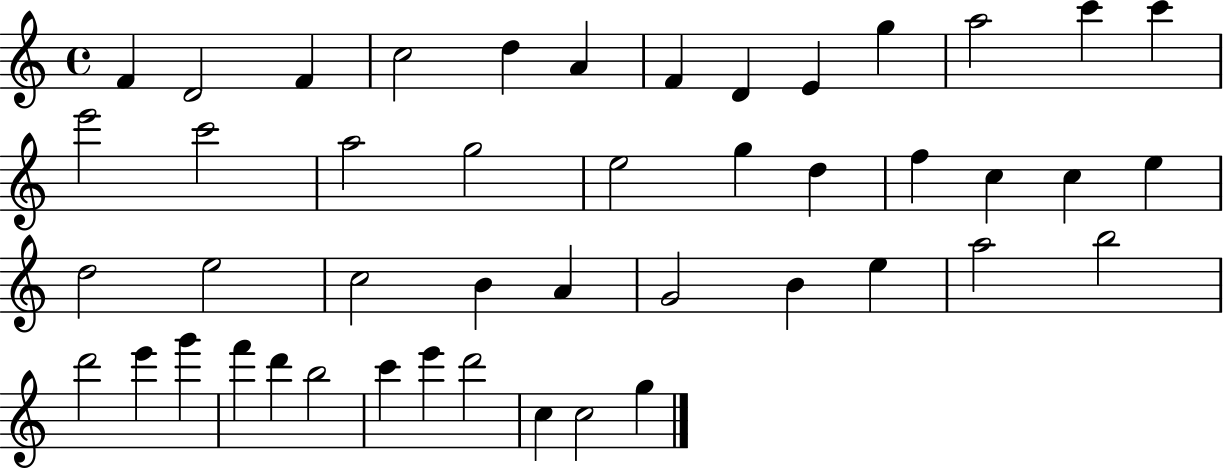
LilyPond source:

{
  \clef treble
  \time 4/4
  \defaultTimeSignature
  \key c \major
  f'4 d'2 f'4 | c''2 d''4 a'4 | f'4 d'4 e'4 g''4 | a''2 c'''4 c'''4 | \break e'''2 c'''2 | a''2 g''2 | e''2 g''4 d''4 | f''4 c''4 c''4 e''4 | \break d''2 e''2 | c''2 b'4 a'4 | g'2 b'4 e''4 | a''2 b''2 | \break d'''2 e'''4 g'''4 | f'''4 d'''4 b''2 | c'''4 e'''4 d'''2 | c''4 c''2 g''4 | \break \bar "|."
}